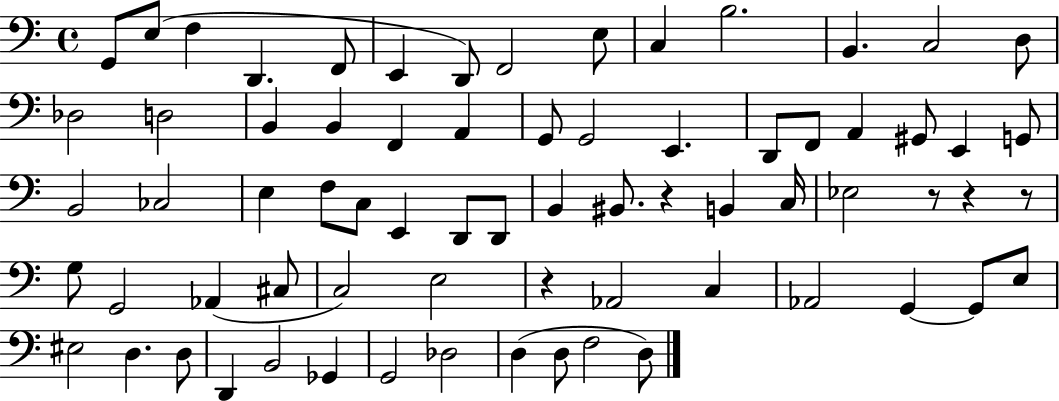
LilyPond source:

{
  \clef bass
  \time 4/4
  \defaultTimeSignature
  \key c \major
  g,8 e8( f4 d,4. f,8 | e,4 d,8) f,2 e8 | c4 b2. | b,4. c2 d8 | \break des2 d2 | b,4 b,4 f,4 a,4 | g,8 g,2 e,4. | d,8 f,8 a,4 gis,8 e,4 g,8 | \break b,2 ces2 | e4 f8 c8 e,4 d,8 d,8 | b,4 bis,8. r4 b,4 c16 | ees2 r8 r4 r8 | \break g8 g,2 aes,4( cis8 | c2) e2 | r4 aes,2 c4 | aes,2 g,4~ g,8 e8 | \break eis2 d4. d8 | d,4 b,2 ges,4 | g,2 des2 | d4( d8 f2 d8) | \break \bar "|."
}